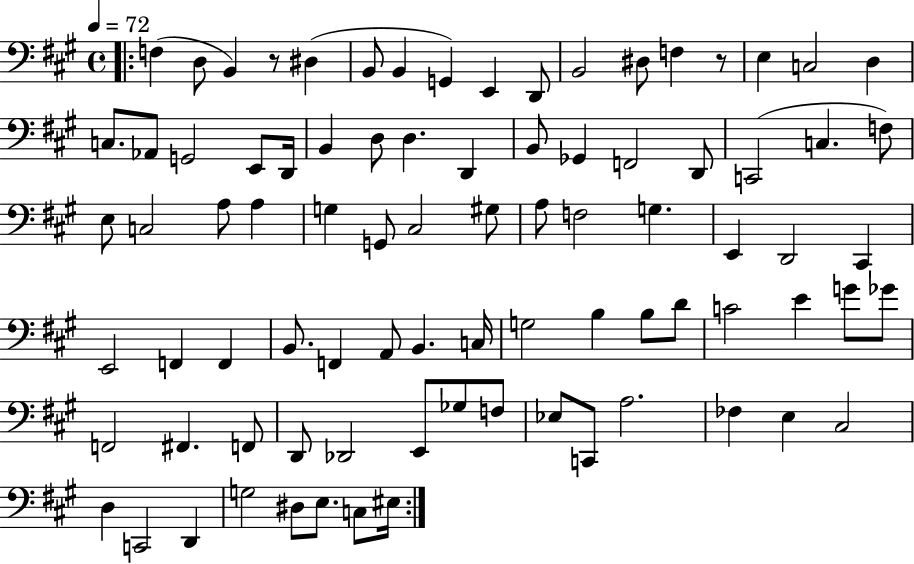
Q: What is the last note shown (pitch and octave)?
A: E#3